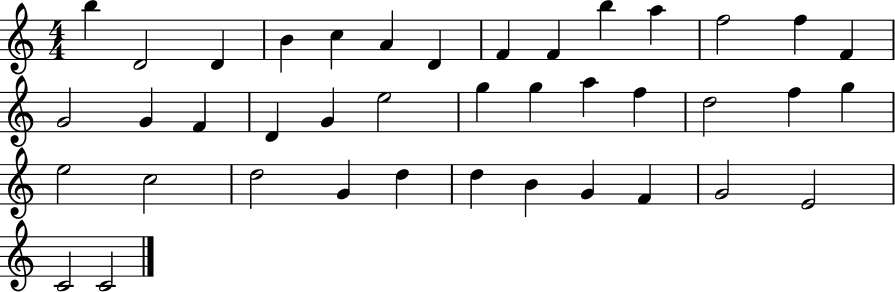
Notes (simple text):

B5/q D4/h D4/q B4/q C5/q A4/q D4/q F4/q F4/q B5/q A5/q F5/h F5/q F4/q G4/h G4/q F4/q D4/q G4/q E5/h G5/q G5/q A5/q F5/q D5/h F5/q G5/q E5/h C5/h D5/h G4/q D5/q D5/q B4/q G4/q F4/q G4/h E4/h C4/h C4/h